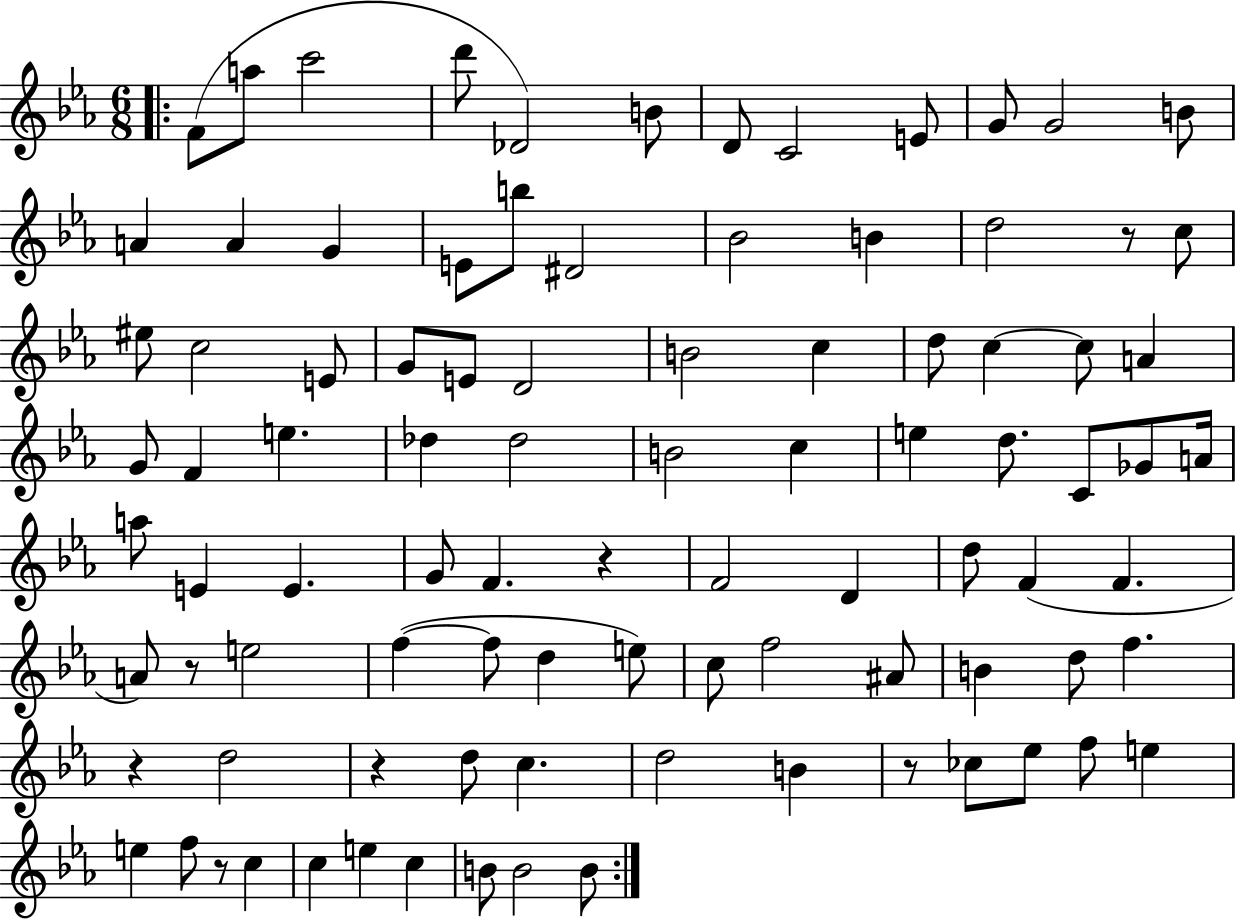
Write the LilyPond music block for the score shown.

{
  \clef treble
  \numericTimeSignature
  \time 6/8
  \key ees \major
  \repeat volta 2 { \bar ".|:" f'8( a''8 c'''2 | d'''8 des'2) b'8 | d'8 c'2 e'8 | g'8 g'2 b'8 | \break a'4 a'4 g'4 | e'8 b''8 dis'2 | bes'2 b'4 | d''2 r8 c''8 | \break eis''8 c''2 e'8 | g'8 e'8 d'2 | b'2 c''4 | d''8 c''4~ c''8 a'4 | \break g'8 f'4 e''4. | des''4 des''2 | b'2 c''4 | e''4 d''8. c'8 ges'8 a'16 | \break a''8 e'4 e'4. | g'8 f'4. r4 | f'2 d'4 | d''8 f'4( f'4. | \break a'8) r8 e''2 | f''4~( f''8 d''4 e''8) | c''8 f''2 ais'8 | b'4 d''8 f''4. | \break r4 d''2 | r4 d''8 c''4. | d''2 b'4 | r8 ces''8 ees''8 f''8 e''4 | \break e''4 f''8 r8 c''4 | c''4 e''4 c''4 | b'8 b'2 b'8 | }
}